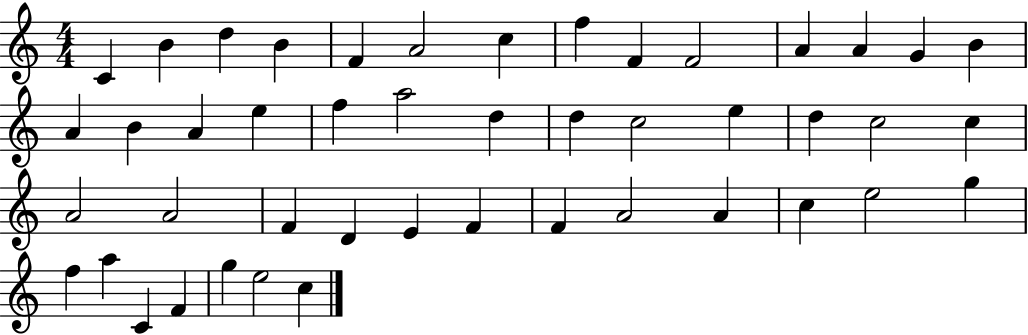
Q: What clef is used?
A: treble